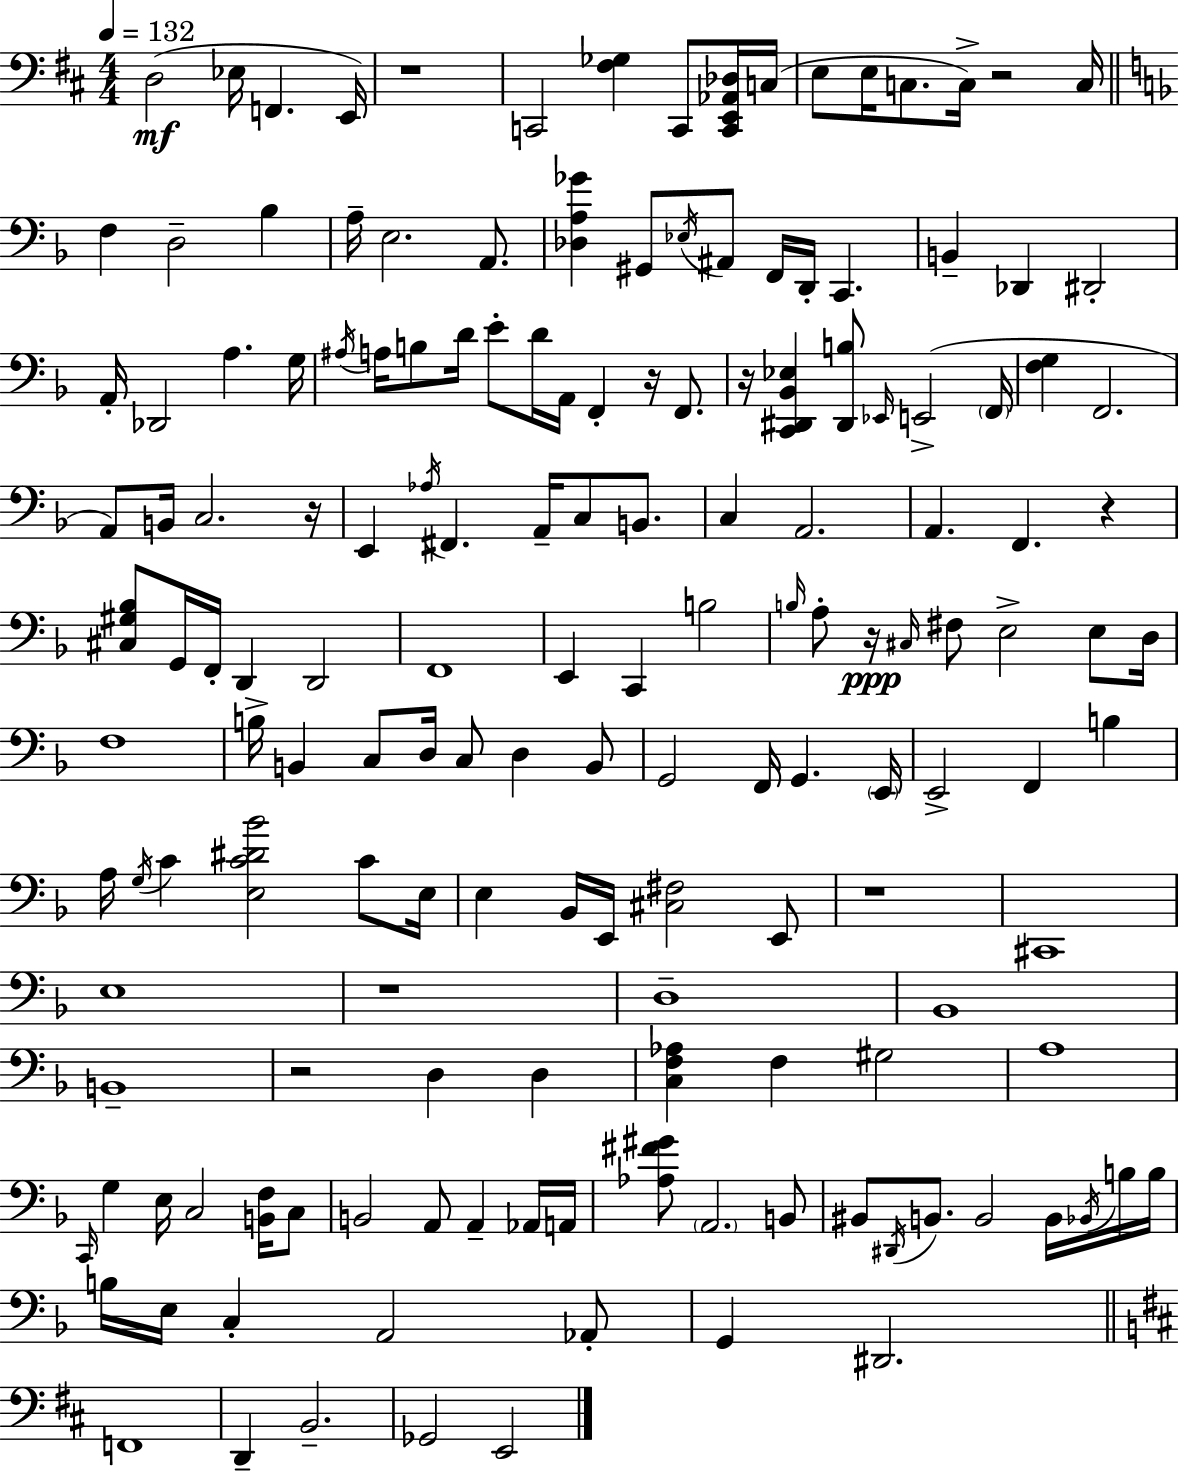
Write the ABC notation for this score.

X:1
T:
M:4/4
L:1/8
Q:1/4=132
K:D clef=bass
(!mf!D,4 _E,/2 =F,,3 =E,,/2) | z8 | =C,,4 [F,_G,]2 =C,, [=C,,E,,_A,,_D,]/2 (=C,/2 | E, E,/2 =C,3/2 !accent!=C,/2) z4 =C,/2 ||
K:F clef=bass
F,2 !tenuto!D,4 B,2 | !tenuto!A,/2 E,6 A,,3/2 | [_D,A,_G]2 ^G,, {/_E,/2} ^A,, F,,/2 .=D,,/2 C,,3 | !tenuto!=B,,2 _D,,2 .^D,,4 |
.A,,/2 _D,,4 A,3 G,/2 | {/^A,/2} =A,/2 =B, D/2 .E D/2 =A,,/2 .F,,2 z/2 F,,3/2 | z/2 [C,,^D,,B,,_E,]2 [^D,,=B,] {_E,,/2} (!accent!=E,,4 F,,/2 | [F,G,]2 F,,6 |
A,,) =B,,/2 C,6 z/2 | E,,2 {/_A,/2} ^F,,3 !tenuto!=A,,/2 C, =B,,3/2 | C,2 A,,6 | A,,3 F,,3 z2 |
[^C,^G,B,] =G,,/2 .F,,/2 D,,2 D,,4 | F,,8 | E,,2 C,,2 =B,4 | {=B,/2} .A, !ppp!z/2 {^C,/2} ^F, !accent!E,4 E, D,/2 |
F,8 | !accent!=B,/2 =B,,2 C, D,/2 C, D,2 =B,, | G,,4 F,,/2 G,,3 E,,/2 | !accent!E,,4 F,,2 =B,2 |
A,/2 {/G,/2} C2 [E,C^DB]4 C E,/2 | E,2 B,,/2 E,,/2 [^C,^F,]4 E,, | z8 | ^C,,8 |
E,8 | z8 | !tenuto!D,8 | B,,8 |
!tenuto!=B,,8 | z4 D,2 D,2 | [C,F,_A,]2 F,2 ^G,4 | A,8 |
{C,,/2} G,2 E,/2 C,4 [=B,,F,]/2 C, | =B,,4 A,, !tenuto!A,,2 _A,,/2 =A,,/2 | [_A,^F^G] =A,,6 =B,, | ^B,, {/^D,,/2} =B,,3/2 =B,,4 =B,,/2 {/_B,,/2} =B,/2 =B,/2 |
=B,/2 E,/2 .C,2 A,,4 ._A,, | G,,2 ^D,,6 ||
K:D clef=bass
=F,,8 | !tenuto!D,,2 !tenuto!B,,6 | _G,,4 E,,4 |]